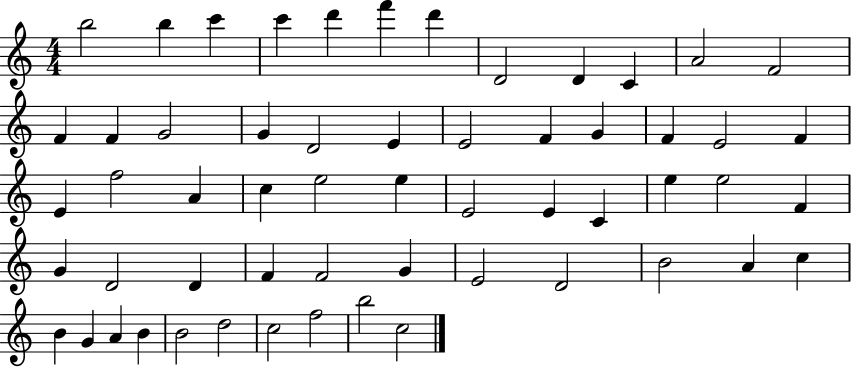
{
  \clef treble
  \numericTimeSignature
  \time 4/4
  \key c \major
  b''2 b''4 c'''4 | c'''4 d'''4 f'''4 d'''4 | d'2 d'4 c'4 | a'2 f'2 | \break f'4 f'4 g'2 | g'4 d'2 e'4 | e'2 f'4 g'4 | f'4 e'2 f'4 | \break e'4 f''2 a'4 | c''4 e''2 e''4 | e'2 e'4 c'4 | e''4 e''2 f'4 | \break g'4 d'2 d'4 | f'4 f'2 g'4 | e'2 d'2 | b'2 a'4 c''4 | \break b'4 g'4 a'4 b'4 | b'2 d''2 | c''2 f''2 | b''2 c''2 | \break \bar "|."
}